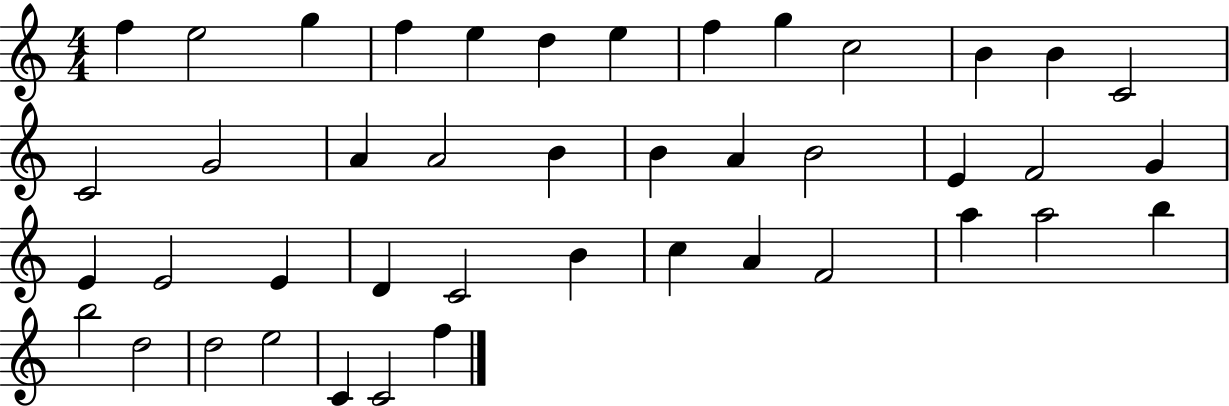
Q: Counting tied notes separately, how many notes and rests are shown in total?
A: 43